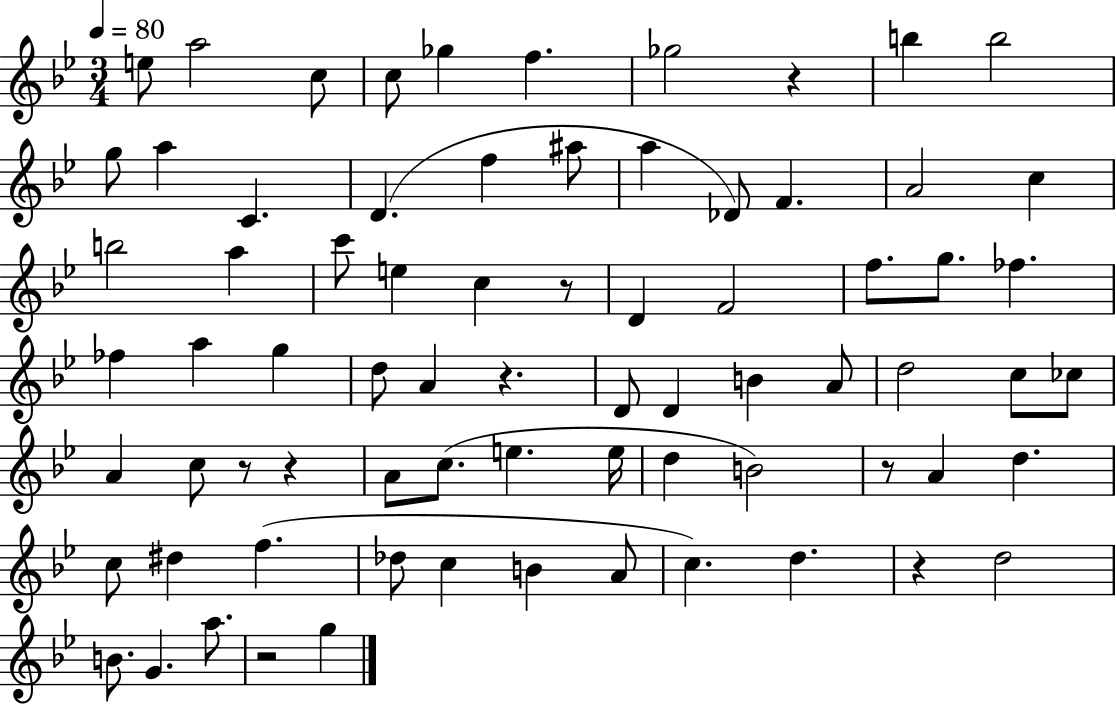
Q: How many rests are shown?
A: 8